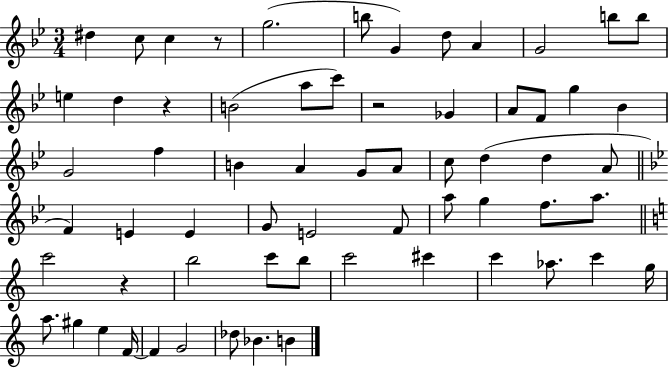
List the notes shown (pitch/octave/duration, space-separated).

D#5/q C5/e C5/q R/e G5/h. B5/e G4/q D5/e A4/q G4/h B5/e B5/e E5/q D5/q R/q B4/h A5/e C6/e R/h Gb4/q A4/e F4/e G5/q Bb4/q G4/h F5/q B4/q A4/q G4/e A4/e C5/e D5/q D5/q A4/e F4/q E4/q E4/q G4/e E4/h F4/e A5/e G5/q F5/e. A5/e. C6/h R/q B5/h C6/e B5/e C6/h C#6/q C6/q Ab5/e. C6/q G5/s A5/e. G#5/q E5/q F4/s F4/q G4/h Db5/e Bb4/q. B4/q